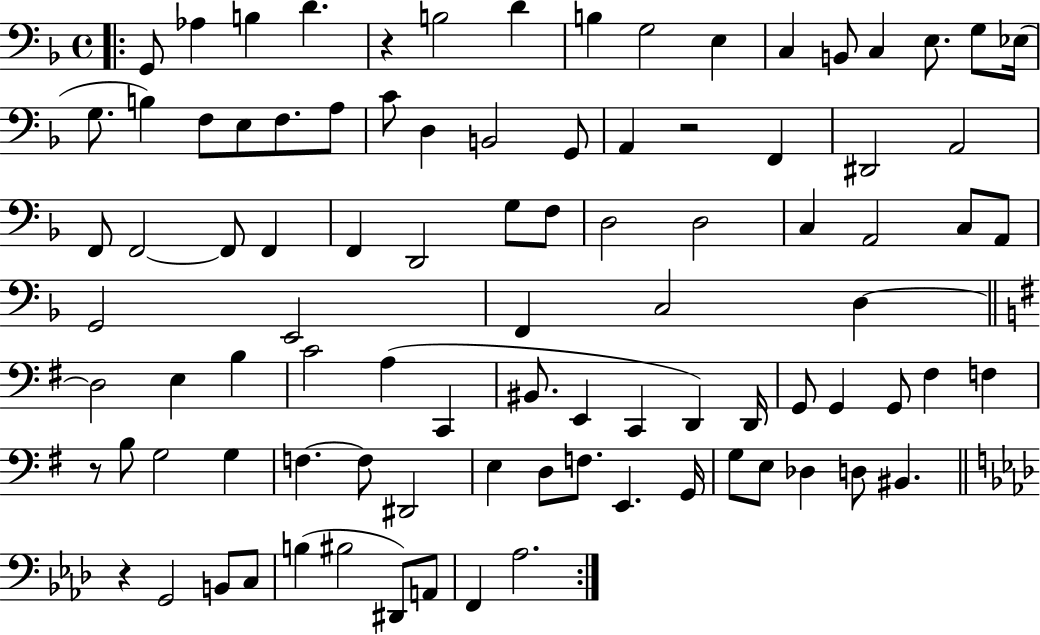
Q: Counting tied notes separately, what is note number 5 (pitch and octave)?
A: B3